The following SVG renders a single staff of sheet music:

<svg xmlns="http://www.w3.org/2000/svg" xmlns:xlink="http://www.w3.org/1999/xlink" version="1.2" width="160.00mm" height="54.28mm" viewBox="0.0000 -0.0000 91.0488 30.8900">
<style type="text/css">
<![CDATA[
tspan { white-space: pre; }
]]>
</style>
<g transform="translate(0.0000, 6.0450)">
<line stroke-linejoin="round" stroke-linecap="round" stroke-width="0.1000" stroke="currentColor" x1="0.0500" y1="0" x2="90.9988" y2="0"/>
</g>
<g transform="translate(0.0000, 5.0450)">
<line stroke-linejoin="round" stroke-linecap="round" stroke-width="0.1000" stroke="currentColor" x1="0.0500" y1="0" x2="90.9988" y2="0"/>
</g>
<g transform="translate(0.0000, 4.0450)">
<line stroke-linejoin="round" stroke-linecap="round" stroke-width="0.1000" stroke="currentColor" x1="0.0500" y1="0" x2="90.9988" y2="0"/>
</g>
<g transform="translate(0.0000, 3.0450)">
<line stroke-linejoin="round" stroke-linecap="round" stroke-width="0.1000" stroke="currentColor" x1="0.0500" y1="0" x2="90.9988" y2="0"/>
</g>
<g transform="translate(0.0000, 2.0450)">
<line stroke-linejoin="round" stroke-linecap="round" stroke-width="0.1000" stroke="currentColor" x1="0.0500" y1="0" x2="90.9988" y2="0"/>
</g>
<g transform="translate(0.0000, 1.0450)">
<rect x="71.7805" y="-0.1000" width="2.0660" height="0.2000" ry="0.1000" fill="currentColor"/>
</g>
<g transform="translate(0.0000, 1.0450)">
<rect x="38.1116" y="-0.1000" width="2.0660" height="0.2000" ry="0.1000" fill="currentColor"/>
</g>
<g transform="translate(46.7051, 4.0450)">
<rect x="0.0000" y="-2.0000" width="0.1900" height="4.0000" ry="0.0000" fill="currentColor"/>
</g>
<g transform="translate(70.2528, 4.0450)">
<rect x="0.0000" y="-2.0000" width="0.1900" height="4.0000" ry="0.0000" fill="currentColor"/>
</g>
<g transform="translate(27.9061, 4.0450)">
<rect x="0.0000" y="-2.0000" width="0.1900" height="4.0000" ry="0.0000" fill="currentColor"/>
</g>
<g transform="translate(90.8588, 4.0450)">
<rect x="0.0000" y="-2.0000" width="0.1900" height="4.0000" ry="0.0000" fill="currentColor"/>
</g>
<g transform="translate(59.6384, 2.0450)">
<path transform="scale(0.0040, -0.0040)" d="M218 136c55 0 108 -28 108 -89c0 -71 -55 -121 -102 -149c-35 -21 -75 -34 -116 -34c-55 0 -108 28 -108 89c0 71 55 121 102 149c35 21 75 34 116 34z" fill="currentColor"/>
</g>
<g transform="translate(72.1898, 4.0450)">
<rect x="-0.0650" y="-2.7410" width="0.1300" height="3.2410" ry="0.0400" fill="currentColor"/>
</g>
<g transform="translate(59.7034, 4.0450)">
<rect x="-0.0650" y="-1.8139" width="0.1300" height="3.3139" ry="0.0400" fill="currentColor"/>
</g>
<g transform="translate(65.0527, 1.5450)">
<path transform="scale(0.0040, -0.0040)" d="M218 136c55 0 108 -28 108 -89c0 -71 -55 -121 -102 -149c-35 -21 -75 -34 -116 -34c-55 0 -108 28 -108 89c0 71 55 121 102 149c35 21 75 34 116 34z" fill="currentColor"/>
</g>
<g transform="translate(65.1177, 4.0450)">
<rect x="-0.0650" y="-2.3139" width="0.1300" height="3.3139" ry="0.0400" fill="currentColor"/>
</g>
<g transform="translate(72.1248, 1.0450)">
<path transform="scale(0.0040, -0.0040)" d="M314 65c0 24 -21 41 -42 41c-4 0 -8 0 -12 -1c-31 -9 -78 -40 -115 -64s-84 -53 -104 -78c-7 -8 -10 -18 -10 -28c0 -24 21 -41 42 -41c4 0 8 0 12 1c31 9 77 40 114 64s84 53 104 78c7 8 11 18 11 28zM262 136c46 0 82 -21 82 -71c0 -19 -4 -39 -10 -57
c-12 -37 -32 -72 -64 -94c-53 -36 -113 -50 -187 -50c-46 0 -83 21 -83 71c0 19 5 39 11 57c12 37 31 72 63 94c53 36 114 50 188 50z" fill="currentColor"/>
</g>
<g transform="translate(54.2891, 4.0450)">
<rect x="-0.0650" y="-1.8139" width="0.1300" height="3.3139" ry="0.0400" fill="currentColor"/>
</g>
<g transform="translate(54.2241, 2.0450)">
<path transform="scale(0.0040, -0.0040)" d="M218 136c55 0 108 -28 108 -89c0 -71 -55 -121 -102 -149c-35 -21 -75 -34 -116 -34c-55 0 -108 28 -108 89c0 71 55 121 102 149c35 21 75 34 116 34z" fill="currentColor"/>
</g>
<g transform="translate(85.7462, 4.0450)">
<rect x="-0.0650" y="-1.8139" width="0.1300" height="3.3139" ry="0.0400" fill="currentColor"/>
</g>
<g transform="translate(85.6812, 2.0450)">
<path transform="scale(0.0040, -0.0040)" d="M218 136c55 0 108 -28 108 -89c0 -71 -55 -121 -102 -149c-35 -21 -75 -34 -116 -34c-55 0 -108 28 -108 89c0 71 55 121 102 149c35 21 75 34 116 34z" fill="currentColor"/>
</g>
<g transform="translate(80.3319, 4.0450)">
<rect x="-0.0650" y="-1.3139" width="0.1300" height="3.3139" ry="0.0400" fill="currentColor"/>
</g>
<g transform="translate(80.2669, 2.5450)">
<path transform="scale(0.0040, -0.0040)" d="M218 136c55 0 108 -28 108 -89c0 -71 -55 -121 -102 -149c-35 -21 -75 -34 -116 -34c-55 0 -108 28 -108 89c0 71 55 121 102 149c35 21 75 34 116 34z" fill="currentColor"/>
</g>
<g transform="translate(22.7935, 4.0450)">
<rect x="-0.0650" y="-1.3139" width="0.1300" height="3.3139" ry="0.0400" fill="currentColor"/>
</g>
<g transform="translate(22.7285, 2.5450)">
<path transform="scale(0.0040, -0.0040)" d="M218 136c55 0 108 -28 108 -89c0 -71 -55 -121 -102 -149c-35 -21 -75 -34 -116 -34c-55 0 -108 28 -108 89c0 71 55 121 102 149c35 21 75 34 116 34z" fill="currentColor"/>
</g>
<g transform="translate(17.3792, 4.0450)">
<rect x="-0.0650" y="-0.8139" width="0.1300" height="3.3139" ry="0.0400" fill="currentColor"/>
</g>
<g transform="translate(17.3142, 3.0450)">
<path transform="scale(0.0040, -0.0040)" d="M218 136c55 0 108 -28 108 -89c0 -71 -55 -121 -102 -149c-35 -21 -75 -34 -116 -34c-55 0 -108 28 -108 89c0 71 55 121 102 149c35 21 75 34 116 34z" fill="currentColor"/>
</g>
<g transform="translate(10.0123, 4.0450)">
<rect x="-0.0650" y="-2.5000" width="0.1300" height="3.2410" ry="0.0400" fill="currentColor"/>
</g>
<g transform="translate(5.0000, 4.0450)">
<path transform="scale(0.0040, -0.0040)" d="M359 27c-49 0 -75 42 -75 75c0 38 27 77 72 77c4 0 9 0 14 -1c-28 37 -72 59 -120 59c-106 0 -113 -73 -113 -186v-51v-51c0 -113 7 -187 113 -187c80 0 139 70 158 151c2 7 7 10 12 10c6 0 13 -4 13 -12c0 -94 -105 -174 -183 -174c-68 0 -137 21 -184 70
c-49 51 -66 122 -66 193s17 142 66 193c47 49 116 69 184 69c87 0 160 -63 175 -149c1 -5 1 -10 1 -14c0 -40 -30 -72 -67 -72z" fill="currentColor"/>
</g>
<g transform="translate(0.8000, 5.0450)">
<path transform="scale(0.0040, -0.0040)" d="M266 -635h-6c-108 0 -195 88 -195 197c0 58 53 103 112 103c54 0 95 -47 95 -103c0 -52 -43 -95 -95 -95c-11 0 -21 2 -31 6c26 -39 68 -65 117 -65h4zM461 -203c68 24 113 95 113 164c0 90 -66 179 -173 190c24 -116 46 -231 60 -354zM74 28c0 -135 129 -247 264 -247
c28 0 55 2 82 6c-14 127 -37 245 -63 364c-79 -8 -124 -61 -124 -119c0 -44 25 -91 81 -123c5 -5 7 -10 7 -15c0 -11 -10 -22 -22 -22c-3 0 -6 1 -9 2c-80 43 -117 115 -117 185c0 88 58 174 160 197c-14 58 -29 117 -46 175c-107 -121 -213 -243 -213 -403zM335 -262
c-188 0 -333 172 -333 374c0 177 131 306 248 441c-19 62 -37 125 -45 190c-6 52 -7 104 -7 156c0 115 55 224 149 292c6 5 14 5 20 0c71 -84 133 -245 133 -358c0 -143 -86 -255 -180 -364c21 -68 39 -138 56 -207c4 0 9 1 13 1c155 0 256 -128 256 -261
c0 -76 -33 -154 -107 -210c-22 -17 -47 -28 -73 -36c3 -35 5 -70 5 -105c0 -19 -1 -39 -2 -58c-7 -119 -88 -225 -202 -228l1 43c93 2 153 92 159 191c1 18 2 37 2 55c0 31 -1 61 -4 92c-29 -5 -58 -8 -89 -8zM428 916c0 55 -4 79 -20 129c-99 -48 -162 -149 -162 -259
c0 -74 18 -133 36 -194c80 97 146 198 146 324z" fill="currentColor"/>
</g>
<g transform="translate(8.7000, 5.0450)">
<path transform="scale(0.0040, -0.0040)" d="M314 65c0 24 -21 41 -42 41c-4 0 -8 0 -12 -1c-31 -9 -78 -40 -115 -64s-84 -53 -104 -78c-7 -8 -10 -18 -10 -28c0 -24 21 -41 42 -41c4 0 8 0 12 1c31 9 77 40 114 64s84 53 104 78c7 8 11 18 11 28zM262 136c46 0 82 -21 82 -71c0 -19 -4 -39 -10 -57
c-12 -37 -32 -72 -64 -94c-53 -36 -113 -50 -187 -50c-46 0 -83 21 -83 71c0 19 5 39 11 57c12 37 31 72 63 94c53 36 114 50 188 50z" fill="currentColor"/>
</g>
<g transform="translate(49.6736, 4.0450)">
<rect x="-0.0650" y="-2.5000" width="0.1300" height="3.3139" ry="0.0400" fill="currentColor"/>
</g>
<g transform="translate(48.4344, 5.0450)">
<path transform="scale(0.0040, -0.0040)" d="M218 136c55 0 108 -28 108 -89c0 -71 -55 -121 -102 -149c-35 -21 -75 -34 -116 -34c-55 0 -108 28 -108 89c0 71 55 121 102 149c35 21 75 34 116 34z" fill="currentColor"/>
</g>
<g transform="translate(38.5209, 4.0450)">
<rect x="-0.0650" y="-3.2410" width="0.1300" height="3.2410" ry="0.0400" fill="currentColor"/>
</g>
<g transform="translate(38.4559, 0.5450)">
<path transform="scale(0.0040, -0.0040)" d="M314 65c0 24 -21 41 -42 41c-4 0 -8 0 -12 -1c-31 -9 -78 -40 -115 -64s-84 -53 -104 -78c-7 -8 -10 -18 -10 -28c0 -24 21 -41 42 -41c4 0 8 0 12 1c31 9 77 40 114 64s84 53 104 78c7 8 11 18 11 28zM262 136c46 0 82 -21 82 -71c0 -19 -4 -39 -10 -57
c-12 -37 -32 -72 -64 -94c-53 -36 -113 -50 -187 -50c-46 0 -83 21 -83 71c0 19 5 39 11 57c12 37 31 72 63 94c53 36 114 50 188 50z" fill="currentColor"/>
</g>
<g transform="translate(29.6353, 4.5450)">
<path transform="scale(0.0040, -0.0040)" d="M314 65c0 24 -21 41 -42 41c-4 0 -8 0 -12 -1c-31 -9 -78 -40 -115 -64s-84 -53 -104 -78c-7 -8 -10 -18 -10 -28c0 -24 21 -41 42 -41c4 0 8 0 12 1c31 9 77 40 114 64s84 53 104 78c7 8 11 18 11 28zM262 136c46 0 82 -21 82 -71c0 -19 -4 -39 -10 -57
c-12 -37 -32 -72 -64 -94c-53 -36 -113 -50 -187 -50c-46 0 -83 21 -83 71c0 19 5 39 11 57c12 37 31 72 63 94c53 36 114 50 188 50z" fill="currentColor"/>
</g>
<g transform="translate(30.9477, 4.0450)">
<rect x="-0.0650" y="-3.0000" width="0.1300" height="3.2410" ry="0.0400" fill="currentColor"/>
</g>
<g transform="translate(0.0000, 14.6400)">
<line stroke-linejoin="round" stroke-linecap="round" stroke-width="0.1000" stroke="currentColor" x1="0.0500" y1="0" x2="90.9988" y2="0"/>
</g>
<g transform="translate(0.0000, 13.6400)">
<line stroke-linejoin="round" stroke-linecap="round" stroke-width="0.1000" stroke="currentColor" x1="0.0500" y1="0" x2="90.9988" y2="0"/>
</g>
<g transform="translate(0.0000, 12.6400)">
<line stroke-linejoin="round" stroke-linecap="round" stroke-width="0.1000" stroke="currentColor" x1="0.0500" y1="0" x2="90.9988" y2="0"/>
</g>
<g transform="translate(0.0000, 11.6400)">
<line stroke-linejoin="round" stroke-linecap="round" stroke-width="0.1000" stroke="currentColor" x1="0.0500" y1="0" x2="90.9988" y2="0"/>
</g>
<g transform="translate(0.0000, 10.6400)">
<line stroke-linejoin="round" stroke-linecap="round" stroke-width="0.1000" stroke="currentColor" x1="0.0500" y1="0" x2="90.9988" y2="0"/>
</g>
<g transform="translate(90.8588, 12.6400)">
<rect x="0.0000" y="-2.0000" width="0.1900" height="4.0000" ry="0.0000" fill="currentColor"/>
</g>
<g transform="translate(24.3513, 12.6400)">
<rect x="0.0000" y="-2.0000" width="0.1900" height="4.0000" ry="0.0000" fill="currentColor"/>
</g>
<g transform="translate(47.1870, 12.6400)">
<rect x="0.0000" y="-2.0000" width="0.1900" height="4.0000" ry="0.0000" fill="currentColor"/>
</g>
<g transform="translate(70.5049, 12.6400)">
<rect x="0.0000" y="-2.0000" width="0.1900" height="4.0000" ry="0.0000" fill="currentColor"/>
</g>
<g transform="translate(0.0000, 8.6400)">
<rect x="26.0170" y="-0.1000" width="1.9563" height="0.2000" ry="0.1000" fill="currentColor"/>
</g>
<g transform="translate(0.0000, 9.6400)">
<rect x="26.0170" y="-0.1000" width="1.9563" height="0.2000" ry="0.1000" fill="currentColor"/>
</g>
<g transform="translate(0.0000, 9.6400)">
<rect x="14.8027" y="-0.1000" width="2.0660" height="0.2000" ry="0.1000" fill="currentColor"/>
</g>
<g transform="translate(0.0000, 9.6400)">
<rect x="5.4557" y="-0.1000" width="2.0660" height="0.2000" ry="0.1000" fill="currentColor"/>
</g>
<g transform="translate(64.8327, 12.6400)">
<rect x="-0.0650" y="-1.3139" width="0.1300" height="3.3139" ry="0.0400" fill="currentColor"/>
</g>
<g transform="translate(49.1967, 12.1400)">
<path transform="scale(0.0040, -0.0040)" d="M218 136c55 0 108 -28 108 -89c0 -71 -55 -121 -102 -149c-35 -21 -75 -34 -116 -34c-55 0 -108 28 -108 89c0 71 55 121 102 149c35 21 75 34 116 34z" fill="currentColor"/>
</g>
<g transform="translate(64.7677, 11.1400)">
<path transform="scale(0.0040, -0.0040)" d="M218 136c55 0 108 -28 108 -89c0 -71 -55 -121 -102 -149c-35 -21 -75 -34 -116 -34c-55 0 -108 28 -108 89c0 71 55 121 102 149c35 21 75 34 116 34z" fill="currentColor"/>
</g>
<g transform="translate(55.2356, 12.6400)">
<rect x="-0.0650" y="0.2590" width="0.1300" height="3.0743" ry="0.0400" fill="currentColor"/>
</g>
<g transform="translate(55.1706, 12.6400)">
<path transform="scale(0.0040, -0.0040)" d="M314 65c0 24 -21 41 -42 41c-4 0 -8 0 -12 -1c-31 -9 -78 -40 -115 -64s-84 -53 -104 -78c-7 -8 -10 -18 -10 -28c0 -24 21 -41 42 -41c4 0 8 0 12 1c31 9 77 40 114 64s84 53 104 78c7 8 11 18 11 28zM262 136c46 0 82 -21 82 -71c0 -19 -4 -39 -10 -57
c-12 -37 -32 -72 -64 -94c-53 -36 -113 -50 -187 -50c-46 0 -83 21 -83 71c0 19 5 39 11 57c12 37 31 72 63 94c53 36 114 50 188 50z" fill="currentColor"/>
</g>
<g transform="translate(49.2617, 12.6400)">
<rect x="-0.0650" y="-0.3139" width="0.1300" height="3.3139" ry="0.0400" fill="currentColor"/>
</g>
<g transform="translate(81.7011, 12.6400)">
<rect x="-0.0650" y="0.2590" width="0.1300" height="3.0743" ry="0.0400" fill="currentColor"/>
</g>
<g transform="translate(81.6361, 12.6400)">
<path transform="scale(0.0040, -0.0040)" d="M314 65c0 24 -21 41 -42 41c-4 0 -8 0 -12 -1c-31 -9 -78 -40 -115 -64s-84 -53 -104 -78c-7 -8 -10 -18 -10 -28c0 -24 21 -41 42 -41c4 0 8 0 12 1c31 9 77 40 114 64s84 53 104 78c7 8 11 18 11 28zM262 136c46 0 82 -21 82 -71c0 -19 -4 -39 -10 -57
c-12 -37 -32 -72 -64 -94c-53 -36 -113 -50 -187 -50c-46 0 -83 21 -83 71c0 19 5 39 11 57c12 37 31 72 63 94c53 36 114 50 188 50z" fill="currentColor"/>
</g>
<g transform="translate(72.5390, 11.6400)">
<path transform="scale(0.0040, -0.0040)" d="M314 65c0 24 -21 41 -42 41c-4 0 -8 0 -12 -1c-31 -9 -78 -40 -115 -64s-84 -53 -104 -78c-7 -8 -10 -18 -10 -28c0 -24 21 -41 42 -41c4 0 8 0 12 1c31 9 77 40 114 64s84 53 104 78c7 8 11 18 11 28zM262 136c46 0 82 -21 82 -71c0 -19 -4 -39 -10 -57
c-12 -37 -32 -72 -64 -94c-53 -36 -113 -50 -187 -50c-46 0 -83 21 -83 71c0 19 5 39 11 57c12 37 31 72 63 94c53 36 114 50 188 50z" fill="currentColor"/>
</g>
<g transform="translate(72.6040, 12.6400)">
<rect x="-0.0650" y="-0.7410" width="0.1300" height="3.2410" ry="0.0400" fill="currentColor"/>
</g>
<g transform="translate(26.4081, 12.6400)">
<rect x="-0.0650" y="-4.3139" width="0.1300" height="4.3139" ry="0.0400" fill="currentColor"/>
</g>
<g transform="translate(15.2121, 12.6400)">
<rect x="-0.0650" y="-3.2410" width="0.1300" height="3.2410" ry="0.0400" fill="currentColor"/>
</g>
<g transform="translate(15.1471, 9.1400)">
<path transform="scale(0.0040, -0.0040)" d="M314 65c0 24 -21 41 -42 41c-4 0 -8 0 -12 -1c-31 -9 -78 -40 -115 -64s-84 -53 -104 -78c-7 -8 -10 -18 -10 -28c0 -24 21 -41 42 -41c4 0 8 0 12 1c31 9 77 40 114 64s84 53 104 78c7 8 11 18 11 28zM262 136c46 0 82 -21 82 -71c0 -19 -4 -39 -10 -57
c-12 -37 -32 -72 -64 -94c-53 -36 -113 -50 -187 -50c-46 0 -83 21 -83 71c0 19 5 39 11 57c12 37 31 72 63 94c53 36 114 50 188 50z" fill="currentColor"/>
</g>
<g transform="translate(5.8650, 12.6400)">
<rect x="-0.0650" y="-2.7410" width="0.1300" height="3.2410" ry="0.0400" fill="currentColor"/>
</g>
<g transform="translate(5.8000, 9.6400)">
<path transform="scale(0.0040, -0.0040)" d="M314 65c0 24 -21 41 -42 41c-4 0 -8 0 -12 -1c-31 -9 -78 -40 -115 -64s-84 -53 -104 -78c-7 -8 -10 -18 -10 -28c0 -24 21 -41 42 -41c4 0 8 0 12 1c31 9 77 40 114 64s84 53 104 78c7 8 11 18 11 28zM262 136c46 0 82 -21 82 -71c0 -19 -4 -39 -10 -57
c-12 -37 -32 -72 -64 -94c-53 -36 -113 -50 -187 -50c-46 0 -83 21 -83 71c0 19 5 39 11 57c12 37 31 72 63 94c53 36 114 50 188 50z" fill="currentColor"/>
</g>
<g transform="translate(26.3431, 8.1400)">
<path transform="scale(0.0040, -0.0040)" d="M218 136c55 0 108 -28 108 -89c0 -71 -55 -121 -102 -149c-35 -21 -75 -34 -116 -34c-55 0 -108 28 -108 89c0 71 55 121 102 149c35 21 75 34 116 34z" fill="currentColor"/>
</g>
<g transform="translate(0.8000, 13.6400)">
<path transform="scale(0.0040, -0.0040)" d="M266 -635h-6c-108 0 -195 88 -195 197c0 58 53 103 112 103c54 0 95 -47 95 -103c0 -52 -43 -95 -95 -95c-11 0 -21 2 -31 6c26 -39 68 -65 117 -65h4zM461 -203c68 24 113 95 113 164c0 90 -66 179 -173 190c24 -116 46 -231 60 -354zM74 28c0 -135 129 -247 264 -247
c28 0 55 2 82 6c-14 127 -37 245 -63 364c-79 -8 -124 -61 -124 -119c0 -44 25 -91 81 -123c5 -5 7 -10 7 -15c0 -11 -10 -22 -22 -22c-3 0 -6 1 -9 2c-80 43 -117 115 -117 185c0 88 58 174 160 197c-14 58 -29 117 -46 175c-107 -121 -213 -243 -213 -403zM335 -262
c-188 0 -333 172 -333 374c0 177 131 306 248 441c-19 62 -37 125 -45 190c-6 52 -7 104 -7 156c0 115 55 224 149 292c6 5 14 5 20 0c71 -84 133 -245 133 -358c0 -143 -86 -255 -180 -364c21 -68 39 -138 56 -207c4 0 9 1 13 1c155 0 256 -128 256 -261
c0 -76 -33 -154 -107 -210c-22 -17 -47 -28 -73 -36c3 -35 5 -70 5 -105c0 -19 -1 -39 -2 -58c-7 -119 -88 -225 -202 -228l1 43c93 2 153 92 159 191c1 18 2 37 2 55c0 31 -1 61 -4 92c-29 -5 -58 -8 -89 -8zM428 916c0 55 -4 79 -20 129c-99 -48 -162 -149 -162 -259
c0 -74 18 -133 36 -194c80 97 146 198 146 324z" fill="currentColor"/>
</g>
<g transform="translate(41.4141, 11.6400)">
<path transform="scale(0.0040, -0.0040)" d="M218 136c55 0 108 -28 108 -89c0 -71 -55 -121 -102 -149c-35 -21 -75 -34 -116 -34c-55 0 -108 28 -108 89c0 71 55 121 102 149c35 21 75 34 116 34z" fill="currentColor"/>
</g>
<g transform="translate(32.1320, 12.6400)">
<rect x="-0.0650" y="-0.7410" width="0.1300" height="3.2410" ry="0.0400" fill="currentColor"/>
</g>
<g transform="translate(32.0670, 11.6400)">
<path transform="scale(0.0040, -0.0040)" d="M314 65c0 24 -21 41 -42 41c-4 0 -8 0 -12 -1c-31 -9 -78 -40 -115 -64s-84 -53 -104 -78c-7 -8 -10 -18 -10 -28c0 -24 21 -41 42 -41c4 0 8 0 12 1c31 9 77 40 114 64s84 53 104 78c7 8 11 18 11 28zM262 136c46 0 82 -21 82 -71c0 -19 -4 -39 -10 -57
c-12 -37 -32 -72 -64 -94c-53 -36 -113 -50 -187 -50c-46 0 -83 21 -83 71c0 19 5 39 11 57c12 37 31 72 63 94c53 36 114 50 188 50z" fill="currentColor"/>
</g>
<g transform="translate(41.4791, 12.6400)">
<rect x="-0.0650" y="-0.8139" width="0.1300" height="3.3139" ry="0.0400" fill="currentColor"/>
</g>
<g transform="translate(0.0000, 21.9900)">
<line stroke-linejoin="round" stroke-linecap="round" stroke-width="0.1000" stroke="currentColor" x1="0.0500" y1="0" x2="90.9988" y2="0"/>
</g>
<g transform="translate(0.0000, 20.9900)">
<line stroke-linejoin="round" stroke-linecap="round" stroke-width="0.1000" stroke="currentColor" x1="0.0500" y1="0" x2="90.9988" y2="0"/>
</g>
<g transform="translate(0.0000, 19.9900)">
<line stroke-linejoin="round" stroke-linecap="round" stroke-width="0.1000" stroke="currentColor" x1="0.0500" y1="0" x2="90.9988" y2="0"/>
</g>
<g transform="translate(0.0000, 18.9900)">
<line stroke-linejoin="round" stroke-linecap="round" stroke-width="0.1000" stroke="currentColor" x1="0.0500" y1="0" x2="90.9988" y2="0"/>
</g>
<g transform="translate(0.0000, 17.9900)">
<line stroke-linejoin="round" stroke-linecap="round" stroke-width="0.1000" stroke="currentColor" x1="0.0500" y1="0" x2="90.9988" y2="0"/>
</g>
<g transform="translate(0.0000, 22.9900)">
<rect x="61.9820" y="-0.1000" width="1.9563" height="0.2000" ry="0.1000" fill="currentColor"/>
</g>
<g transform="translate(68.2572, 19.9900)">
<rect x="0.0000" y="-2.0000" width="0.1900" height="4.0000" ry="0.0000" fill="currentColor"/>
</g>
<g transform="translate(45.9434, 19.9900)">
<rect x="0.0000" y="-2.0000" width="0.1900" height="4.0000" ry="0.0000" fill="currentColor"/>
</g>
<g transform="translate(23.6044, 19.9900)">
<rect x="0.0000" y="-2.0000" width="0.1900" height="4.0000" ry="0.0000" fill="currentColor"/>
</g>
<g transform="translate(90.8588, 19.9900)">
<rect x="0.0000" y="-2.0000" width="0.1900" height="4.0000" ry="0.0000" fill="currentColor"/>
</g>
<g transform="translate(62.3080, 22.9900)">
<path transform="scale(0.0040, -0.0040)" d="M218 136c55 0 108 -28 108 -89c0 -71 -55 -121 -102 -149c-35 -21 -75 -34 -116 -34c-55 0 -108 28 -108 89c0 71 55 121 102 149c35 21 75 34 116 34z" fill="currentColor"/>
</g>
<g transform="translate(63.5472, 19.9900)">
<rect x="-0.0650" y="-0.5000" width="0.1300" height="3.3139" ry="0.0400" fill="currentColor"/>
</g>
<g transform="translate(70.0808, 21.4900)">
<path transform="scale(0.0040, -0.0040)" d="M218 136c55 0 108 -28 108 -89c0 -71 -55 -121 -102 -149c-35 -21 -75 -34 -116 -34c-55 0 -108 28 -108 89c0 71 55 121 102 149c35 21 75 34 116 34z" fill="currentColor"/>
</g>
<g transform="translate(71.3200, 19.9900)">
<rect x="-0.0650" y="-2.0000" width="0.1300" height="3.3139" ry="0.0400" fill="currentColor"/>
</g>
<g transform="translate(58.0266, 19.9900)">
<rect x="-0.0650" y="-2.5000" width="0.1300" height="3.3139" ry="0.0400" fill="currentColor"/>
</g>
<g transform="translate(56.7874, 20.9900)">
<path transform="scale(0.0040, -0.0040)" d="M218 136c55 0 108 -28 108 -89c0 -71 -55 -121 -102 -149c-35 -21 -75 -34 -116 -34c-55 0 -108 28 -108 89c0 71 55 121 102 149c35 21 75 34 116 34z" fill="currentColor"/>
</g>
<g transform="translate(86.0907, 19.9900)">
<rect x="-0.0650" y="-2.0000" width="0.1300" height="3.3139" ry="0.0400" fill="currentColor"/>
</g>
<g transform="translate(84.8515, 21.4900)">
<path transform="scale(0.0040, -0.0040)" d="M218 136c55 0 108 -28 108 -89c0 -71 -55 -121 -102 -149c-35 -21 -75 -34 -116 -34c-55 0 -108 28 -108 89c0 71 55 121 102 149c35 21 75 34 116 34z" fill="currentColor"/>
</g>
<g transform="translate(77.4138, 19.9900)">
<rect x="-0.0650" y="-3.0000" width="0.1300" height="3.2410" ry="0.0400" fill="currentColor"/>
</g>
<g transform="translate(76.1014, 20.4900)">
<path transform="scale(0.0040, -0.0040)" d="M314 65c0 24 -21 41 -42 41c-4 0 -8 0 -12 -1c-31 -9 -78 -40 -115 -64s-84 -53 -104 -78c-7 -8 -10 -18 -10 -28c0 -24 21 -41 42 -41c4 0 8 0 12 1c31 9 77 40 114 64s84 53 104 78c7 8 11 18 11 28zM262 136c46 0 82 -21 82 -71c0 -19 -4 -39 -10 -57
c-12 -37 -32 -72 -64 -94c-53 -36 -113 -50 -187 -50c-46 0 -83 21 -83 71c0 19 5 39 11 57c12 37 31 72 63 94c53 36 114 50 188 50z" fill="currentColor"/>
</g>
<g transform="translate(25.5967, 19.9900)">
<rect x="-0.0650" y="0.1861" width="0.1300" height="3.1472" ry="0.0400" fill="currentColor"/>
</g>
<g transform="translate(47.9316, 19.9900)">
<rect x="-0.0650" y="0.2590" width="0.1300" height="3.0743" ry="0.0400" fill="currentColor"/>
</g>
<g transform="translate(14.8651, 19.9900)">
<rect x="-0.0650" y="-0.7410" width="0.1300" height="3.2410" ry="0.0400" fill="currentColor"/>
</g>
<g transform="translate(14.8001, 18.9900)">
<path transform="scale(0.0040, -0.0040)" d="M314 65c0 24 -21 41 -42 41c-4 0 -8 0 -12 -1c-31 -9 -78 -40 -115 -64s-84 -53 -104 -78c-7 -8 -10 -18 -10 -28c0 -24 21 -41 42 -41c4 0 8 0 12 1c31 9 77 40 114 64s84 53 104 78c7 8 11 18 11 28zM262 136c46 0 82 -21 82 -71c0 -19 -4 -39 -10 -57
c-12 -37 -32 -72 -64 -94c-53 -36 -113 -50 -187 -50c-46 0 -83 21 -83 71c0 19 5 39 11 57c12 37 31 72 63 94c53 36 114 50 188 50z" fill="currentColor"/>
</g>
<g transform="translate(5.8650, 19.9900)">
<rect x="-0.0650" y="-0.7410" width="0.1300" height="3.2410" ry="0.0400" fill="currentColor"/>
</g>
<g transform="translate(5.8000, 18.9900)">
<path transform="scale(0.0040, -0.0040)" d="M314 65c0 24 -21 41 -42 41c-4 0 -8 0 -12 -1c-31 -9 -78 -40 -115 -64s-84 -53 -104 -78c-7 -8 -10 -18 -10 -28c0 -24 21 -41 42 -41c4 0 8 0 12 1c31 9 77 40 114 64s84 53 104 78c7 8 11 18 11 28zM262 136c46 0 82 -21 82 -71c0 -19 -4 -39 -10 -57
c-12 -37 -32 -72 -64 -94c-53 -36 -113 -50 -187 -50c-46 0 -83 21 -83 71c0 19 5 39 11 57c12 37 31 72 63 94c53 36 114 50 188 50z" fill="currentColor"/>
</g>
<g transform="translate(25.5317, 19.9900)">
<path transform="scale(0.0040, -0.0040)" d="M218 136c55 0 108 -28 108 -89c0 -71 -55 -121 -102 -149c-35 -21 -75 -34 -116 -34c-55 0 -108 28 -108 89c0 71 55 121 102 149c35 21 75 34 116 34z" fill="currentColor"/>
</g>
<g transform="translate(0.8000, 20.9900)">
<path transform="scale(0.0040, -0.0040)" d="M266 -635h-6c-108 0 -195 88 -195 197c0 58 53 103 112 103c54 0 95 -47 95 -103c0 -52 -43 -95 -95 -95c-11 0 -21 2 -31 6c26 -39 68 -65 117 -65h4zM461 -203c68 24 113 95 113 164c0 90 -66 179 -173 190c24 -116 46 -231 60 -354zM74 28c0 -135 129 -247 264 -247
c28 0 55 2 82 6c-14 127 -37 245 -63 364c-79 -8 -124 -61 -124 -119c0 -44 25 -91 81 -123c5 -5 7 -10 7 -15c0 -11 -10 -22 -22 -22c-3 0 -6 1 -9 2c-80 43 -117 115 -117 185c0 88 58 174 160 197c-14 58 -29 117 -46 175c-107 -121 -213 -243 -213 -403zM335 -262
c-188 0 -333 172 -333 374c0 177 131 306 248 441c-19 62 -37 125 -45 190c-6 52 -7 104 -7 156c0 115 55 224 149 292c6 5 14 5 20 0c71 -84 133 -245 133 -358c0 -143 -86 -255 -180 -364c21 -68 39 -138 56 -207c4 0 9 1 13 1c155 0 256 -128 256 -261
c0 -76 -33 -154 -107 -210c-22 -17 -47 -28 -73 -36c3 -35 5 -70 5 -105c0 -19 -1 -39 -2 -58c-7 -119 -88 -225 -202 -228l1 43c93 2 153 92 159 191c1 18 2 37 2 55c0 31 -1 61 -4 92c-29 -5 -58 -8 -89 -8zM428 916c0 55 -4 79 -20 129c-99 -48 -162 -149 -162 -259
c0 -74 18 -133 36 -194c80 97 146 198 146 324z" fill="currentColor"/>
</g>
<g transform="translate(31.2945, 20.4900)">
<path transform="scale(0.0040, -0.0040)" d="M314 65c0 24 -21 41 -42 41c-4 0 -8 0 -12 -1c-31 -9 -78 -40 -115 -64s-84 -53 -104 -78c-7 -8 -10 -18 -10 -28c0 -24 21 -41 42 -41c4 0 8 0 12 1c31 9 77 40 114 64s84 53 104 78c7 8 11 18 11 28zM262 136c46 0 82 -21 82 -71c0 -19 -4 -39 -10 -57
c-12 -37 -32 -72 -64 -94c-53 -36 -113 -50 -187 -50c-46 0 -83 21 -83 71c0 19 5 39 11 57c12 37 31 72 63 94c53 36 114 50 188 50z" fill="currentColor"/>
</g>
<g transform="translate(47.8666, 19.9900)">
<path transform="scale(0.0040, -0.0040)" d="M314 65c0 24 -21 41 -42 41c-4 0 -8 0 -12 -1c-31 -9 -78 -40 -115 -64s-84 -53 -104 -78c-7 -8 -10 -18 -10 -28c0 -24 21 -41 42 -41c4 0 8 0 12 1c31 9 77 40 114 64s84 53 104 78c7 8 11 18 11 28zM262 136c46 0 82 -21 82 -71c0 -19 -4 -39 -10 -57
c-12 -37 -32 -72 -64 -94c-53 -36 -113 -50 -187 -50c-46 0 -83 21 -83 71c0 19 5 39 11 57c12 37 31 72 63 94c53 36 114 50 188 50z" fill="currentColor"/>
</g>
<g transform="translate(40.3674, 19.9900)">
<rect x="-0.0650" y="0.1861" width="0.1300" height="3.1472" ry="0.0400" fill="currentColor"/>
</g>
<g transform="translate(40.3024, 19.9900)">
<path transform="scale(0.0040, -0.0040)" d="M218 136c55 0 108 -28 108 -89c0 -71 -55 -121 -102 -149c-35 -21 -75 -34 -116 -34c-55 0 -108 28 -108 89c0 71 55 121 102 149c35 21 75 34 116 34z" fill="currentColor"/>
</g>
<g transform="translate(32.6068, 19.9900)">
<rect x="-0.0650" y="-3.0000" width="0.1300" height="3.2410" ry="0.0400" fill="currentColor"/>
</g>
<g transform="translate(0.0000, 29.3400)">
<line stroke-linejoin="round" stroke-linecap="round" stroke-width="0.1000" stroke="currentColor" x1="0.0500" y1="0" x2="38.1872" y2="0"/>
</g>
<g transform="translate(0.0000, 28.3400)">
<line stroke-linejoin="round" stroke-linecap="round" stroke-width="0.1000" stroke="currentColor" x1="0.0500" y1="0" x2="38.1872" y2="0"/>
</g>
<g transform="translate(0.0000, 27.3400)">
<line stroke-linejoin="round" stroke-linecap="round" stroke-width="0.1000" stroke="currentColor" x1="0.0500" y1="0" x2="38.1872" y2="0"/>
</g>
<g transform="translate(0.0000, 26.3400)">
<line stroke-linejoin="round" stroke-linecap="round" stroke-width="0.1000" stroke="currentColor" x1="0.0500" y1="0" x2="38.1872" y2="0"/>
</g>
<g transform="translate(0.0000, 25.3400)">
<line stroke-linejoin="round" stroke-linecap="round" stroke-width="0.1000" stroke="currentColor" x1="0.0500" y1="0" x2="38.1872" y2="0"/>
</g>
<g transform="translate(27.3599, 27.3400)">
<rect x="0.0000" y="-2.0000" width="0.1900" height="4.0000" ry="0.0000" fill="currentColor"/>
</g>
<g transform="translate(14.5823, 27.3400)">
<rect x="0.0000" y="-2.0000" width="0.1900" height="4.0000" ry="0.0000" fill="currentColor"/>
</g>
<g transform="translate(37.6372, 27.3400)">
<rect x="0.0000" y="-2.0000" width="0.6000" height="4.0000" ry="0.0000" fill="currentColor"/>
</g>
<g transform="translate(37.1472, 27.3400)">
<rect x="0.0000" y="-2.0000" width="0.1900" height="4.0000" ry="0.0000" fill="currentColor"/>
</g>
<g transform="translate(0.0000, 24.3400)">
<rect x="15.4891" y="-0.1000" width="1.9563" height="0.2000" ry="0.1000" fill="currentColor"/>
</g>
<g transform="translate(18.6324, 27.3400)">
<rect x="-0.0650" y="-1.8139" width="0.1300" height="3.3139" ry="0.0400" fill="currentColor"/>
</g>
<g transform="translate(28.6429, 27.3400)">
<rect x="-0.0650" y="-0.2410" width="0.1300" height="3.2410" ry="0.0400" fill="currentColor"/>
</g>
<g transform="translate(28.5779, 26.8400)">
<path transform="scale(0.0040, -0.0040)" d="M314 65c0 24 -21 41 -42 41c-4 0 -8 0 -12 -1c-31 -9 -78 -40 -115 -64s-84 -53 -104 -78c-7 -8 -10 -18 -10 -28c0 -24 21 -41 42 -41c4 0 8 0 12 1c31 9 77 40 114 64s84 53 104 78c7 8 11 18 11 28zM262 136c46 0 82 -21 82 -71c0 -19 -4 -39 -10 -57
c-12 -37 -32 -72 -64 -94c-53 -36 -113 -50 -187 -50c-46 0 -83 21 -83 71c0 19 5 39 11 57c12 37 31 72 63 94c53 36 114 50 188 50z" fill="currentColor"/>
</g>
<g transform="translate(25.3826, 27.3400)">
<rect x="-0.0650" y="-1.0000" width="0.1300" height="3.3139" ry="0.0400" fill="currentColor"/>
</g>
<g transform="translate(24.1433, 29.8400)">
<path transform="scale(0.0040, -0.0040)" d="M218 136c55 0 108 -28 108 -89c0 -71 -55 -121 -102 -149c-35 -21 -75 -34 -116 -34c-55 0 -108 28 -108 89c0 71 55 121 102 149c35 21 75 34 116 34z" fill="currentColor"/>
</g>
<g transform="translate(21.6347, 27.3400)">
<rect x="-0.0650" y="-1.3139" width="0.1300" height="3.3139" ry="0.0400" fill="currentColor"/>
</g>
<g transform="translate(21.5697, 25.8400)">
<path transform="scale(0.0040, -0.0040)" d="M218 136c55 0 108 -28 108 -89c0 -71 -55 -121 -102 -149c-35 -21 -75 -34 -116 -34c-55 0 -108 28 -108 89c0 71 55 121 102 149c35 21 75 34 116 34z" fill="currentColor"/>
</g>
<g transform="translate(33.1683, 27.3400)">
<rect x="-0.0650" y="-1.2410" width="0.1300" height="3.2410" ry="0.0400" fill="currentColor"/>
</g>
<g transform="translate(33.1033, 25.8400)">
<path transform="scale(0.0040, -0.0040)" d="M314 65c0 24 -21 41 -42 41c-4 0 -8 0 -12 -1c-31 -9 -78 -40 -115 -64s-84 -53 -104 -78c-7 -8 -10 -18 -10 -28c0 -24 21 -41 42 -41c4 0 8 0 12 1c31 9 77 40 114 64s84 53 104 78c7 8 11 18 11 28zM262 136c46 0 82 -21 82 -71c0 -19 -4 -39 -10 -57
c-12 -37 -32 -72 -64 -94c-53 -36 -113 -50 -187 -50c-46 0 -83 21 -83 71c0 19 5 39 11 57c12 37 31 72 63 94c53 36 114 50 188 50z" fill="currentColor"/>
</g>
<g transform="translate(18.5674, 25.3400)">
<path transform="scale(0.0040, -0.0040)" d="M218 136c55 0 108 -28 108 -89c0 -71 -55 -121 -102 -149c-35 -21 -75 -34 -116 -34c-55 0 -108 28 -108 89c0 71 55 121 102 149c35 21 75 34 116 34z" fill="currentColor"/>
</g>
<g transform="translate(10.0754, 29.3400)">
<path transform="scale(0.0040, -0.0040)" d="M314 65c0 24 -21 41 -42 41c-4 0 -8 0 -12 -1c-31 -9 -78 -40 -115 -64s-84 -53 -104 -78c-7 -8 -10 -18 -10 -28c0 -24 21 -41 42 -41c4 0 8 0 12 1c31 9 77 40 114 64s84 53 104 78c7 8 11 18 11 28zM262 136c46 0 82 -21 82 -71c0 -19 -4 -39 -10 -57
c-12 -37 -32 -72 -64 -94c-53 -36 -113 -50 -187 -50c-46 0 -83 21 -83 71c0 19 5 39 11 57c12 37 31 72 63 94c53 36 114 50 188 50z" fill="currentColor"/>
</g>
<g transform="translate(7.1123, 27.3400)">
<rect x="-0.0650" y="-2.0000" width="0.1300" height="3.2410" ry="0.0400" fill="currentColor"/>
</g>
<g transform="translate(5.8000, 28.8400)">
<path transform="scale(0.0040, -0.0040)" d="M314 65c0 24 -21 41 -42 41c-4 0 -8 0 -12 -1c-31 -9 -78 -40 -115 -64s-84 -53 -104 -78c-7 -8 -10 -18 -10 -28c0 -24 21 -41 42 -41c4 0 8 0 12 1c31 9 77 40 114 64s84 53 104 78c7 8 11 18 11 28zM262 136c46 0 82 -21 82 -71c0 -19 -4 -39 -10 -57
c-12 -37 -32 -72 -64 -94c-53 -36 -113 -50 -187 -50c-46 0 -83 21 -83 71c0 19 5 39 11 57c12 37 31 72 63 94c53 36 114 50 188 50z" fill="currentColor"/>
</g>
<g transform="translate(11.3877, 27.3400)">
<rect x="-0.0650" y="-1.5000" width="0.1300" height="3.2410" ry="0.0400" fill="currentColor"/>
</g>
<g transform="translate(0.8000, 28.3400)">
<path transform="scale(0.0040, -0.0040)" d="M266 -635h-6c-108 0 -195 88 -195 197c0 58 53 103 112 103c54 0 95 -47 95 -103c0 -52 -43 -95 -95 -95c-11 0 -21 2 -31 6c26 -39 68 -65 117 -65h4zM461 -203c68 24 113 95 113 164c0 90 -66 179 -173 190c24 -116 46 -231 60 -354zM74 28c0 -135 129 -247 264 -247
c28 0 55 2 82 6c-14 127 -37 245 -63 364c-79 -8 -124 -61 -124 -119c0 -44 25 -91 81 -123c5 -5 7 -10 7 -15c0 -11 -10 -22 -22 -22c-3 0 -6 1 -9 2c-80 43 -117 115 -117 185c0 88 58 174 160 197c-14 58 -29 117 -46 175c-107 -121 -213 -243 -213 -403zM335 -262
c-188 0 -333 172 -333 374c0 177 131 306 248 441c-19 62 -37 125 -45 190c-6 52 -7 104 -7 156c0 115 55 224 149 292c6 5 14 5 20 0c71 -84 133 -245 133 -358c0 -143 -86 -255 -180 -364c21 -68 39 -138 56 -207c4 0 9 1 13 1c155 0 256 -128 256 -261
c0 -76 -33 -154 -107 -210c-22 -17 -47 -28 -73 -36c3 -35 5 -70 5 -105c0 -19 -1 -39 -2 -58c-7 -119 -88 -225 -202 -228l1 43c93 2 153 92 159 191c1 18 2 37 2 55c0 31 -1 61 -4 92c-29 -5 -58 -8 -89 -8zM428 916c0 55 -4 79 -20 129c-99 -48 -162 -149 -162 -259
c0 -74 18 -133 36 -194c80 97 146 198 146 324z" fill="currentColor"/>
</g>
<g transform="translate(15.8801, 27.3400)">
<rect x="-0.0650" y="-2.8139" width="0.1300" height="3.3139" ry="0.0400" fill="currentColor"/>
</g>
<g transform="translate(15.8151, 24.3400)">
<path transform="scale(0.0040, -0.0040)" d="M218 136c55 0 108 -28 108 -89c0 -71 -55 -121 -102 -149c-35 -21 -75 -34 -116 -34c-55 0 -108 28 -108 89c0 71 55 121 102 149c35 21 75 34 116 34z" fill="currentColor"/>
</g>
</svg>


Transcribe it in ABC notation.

X:1
T:
M:C
L:1/8
K:C
G4 d2 e2 | A4 b4 | G2 f2 f2 g2 | a4 e2 f2 |
a4 b4 | d'2 d4 d2 | c2 B4 e2 | d4 B4 |
d4 d4 | B2 A4 B2 | B4 G2 C2 | F2 A4 F2 |
F4 E4 | a2 f2 e2 D2 | c4 e4 |]